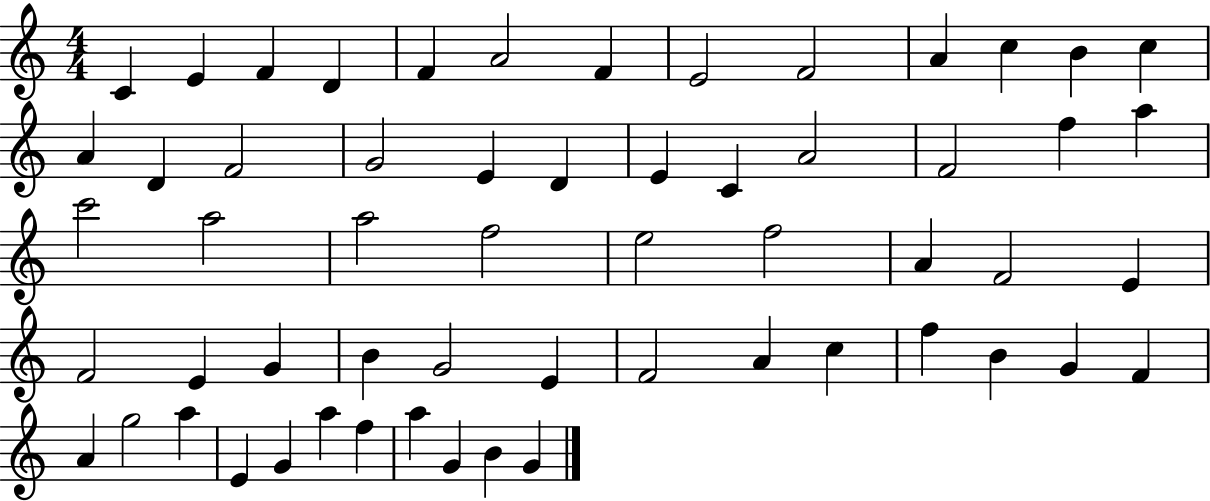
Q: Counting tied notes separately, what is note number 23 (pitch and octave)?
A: F4